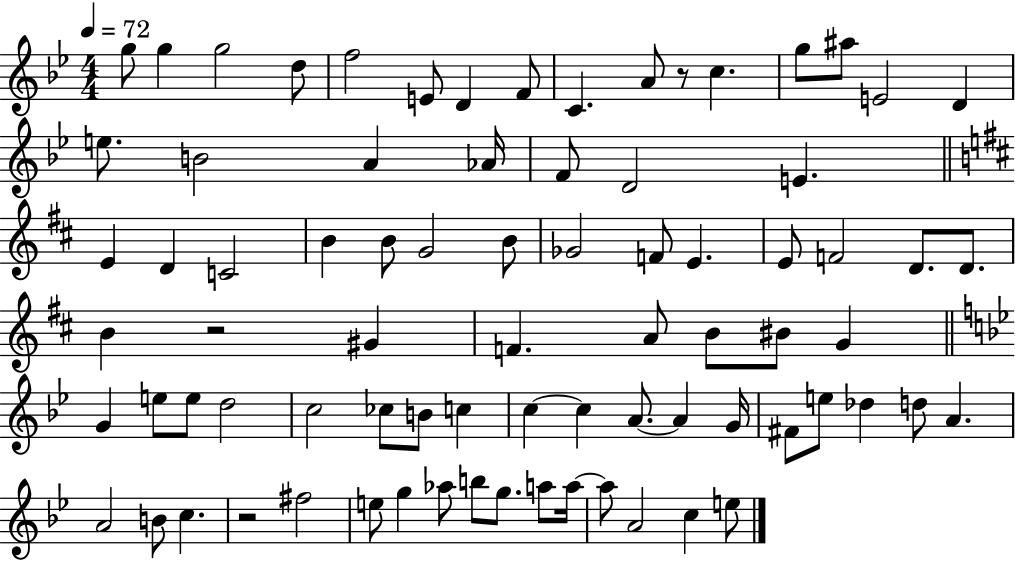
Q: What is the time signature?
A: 4/4